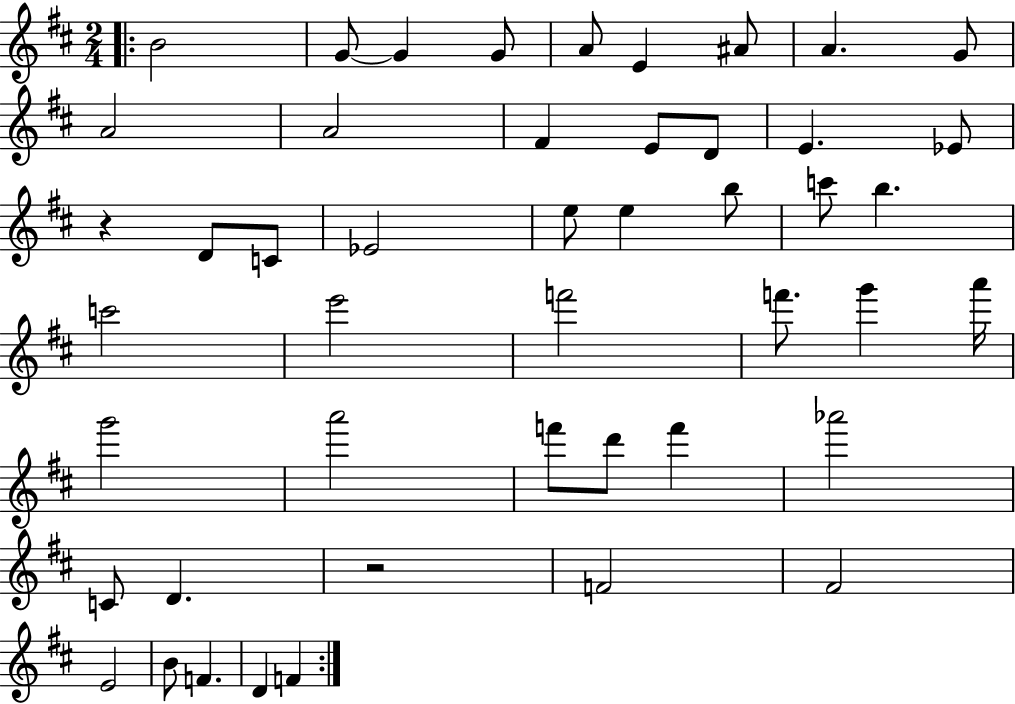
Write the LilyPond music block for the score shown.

{
  \clef treble
  \numericTimeSignature
  \time 2/4
  \key d \major
  \repeat volta 2 { \bar ".|:" b'2 | g'8~ g'4 g'8 | a'8 e'4 ais'8 | a'4. g'8 | \break a'2 | a'2 | fis'4 e'8 d'8 | e'4. ees'8 | \break r4 d'8 c'8 | ees'2 | e''8 e''4 b''8 | c'''8 b''4. | \break c'''2 | e'''2 | f'''2 | f'''8. g'''4 a'''16 | \break g'''2 | a'''2 | f'''8 d'''8 f'''4 | aes'''2 | \break c'8 d'4. | r2 | f'2 | fis'2 | \break e'2 | b'8 f'4. | d'4 f'4 | }
}